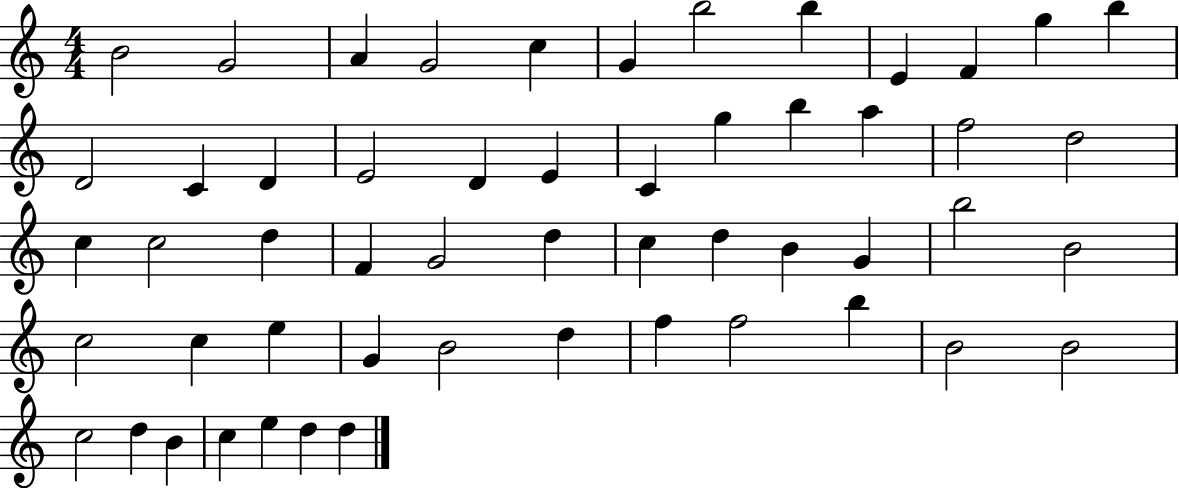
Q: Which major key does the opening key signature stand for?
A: C major